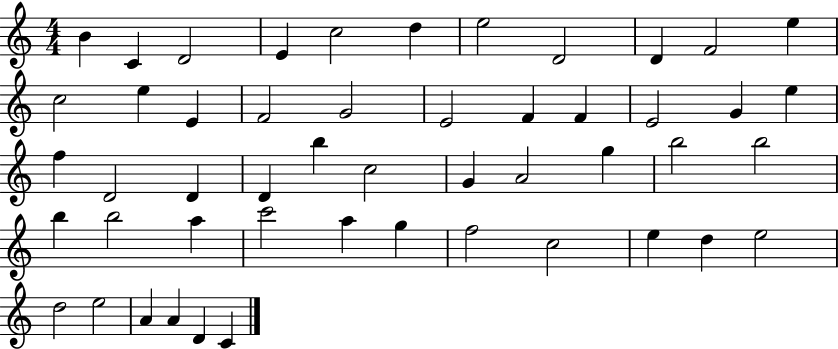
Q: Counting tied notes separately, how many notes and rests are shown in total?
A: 50